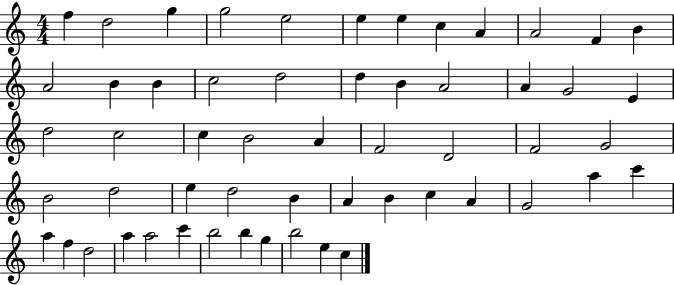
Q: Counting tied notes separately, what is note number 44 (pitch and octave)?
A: C6